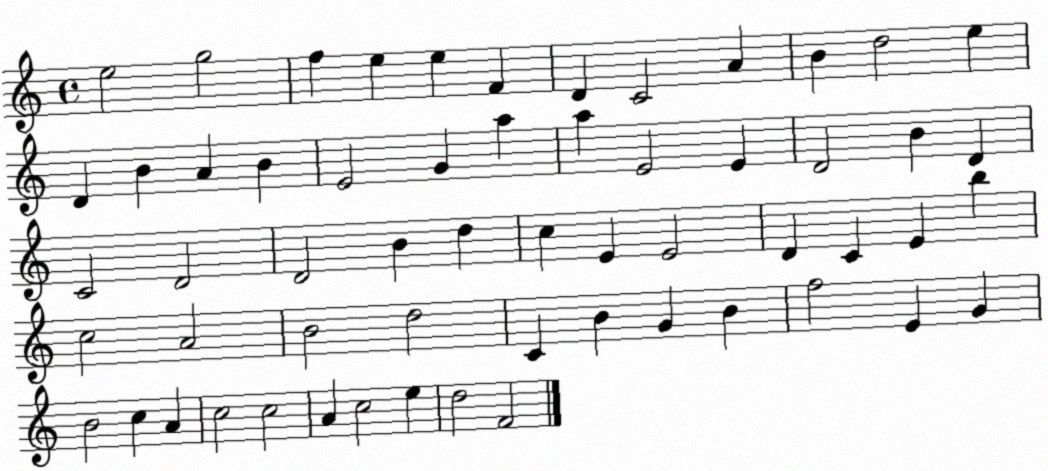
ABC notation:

X:1
T:
M:C
L:1/8
K:C
e4 g4 | f2 e2 e2 F2 | D2 C4 A2 | B2 d4 e2 |
D2 B2 A2 B2 | E4 G2 a2 | a2 E4 E2 | D4 B2 D2 |
C4 D4 | D4 B2 d2 | c2 E2 E4 | D2 C2 E2 b2 |
c4 A4 | B4 d4 | C2 B2 G2 B2 | f4 E2 G2 |
B4 c2 A2 | c4 c4 | A2 c4 e2 | d4 F4 |]